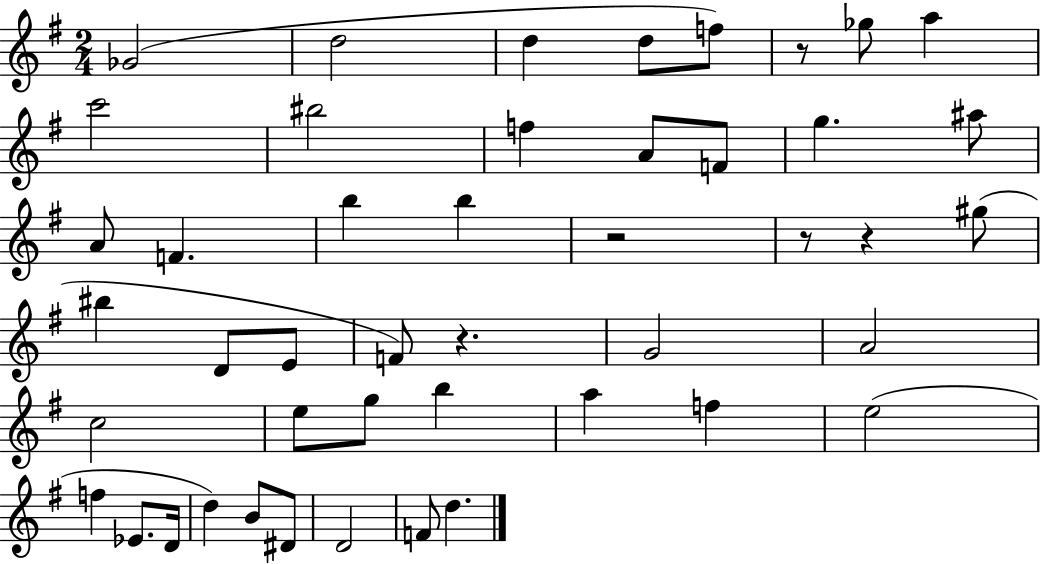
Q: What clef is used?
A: treble